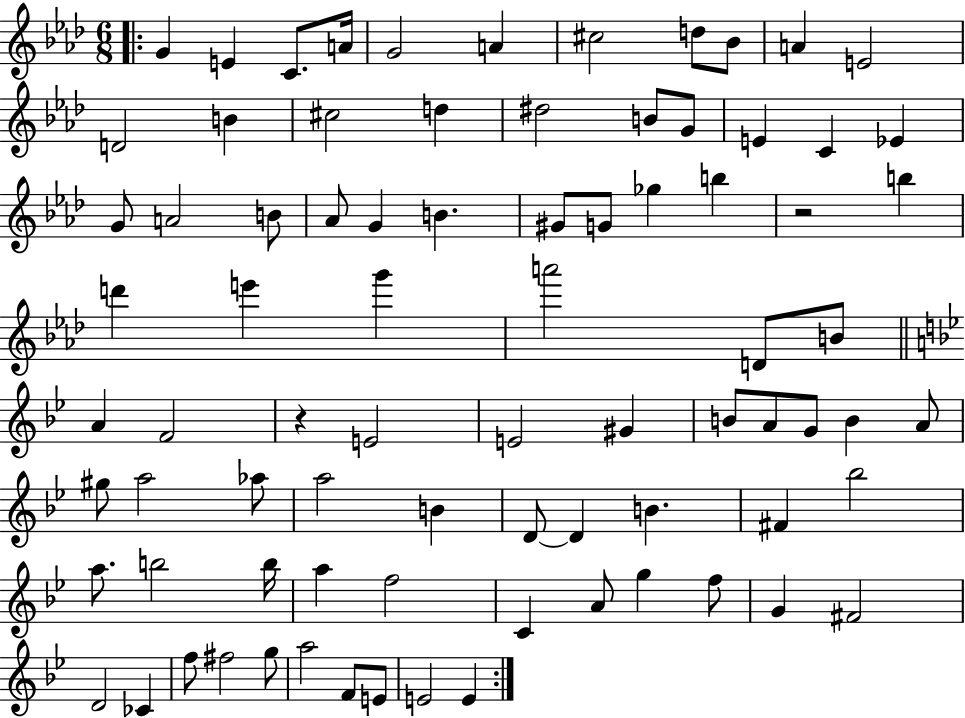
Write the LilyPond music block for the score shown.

{
  \clef treble
  \numericTimeSignature
  \time 6/8
  \key aes \major
  \repeat volta 2 { \bar ".|:" g'4 e'4 c'8. a'16 | g'2 a'4 | cis''2 d''8 bes'8 | a'4 e'2 | \break d'2 b'4 | cis''2 d''4 | dis''2 b'8 g'8 | e'4 c'4 ees'4 | \break g'8 a'2 b'8 | aes'8 g'4 b'4. | gis'8 g'8 ges''4 b''4 | r2 b''4 | \break d'''4 e'''4 g'''4 | a'''2 d'8 b'8 | \bar "||" \break \key bes \major a'4 f'2 | r4 e'2 | e'2 gis'4 | b'8 a'8 g'8 b'4 a'8 | \break gis''8 a''2 aes''8 | a''2 b'4 | d'8~ d'4 b'4. | fis'4 bes''2 | \break a''8. b''2 b''16 | a''4 f''2 | c'4 a'8 g''4 f''8 | g'4 fis'2 | \break d'2 ces'4 | f''8 fis''2 g''8 | a''2 f'8 e'8 | e'2 e'4 | \break }
}